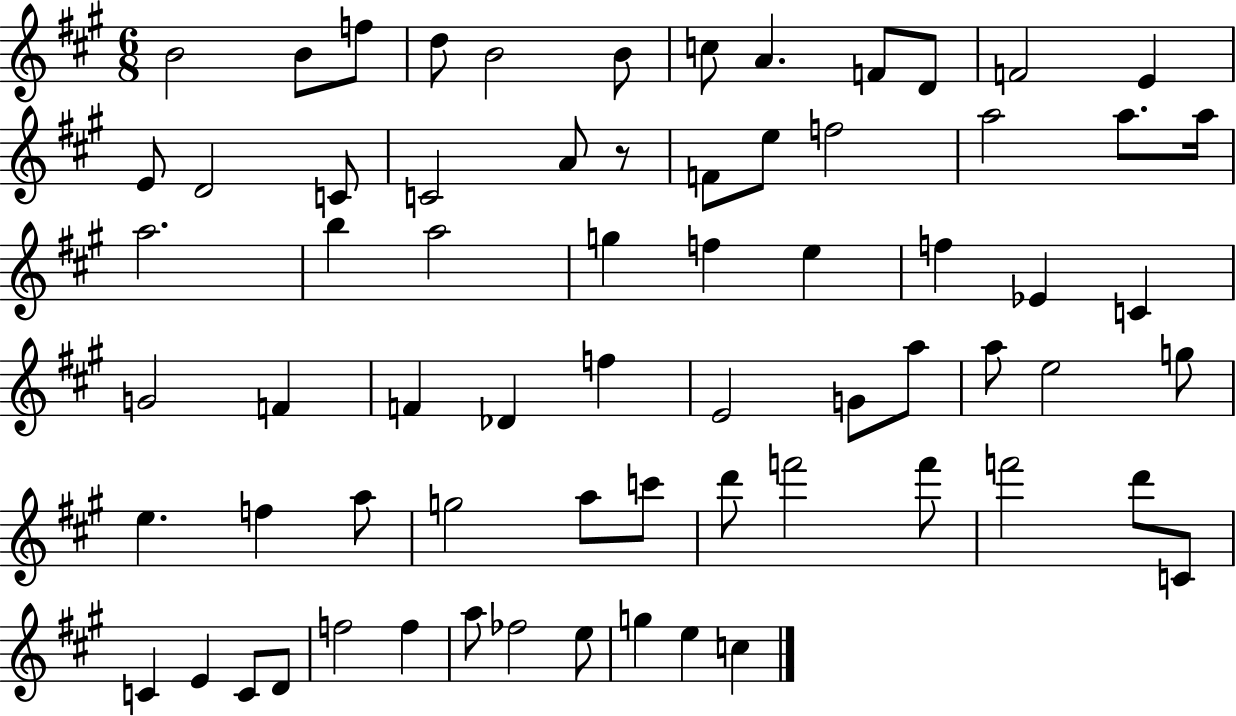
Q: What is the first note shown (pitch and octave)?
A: B4